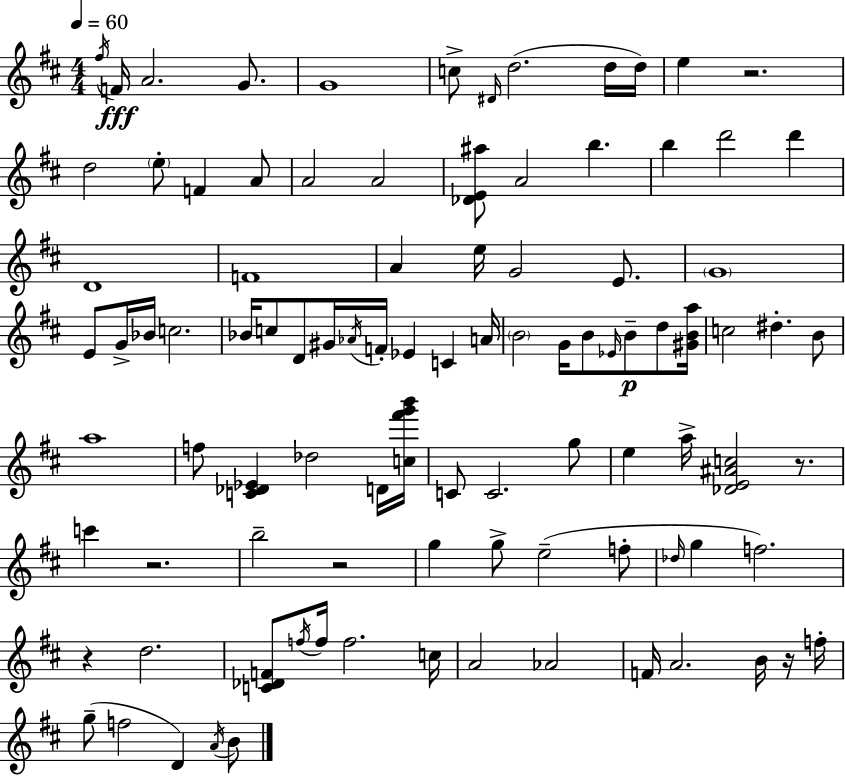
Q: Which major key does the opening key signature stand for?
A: D major